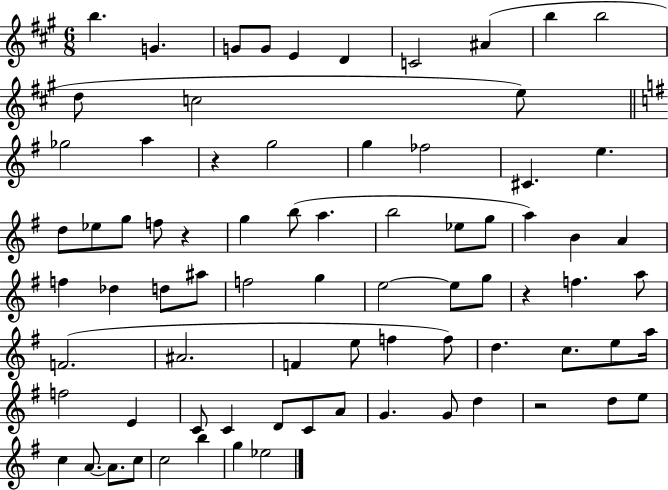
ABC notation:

X:1
T:
M:6/8
L:1/8
K:A
b3 =G3 | =G =G E2 D2 | =C4 (^A2 | b2 b4 |
d =c4 e) ||
K:G
_g4 a2 | z2 g4 | g2 _f4 | ^C3 e3 |
d _e g =f z2 | g2 (b a3 | b4 _e g | a2) B2 A2 |
=f2 _d2 =d ^a | =f4 g2 | e4- e g | z2 =f3 a |
(=F6 | ^A6 | =F2 e =f2 =f) | d3 c3/2 e a/2 |
=f4 E2 | C C2 D C A | G3 G d2 | z4 d e |
c2 A3/2- A3/2 c | c4 b2 | g2 _e4 |]